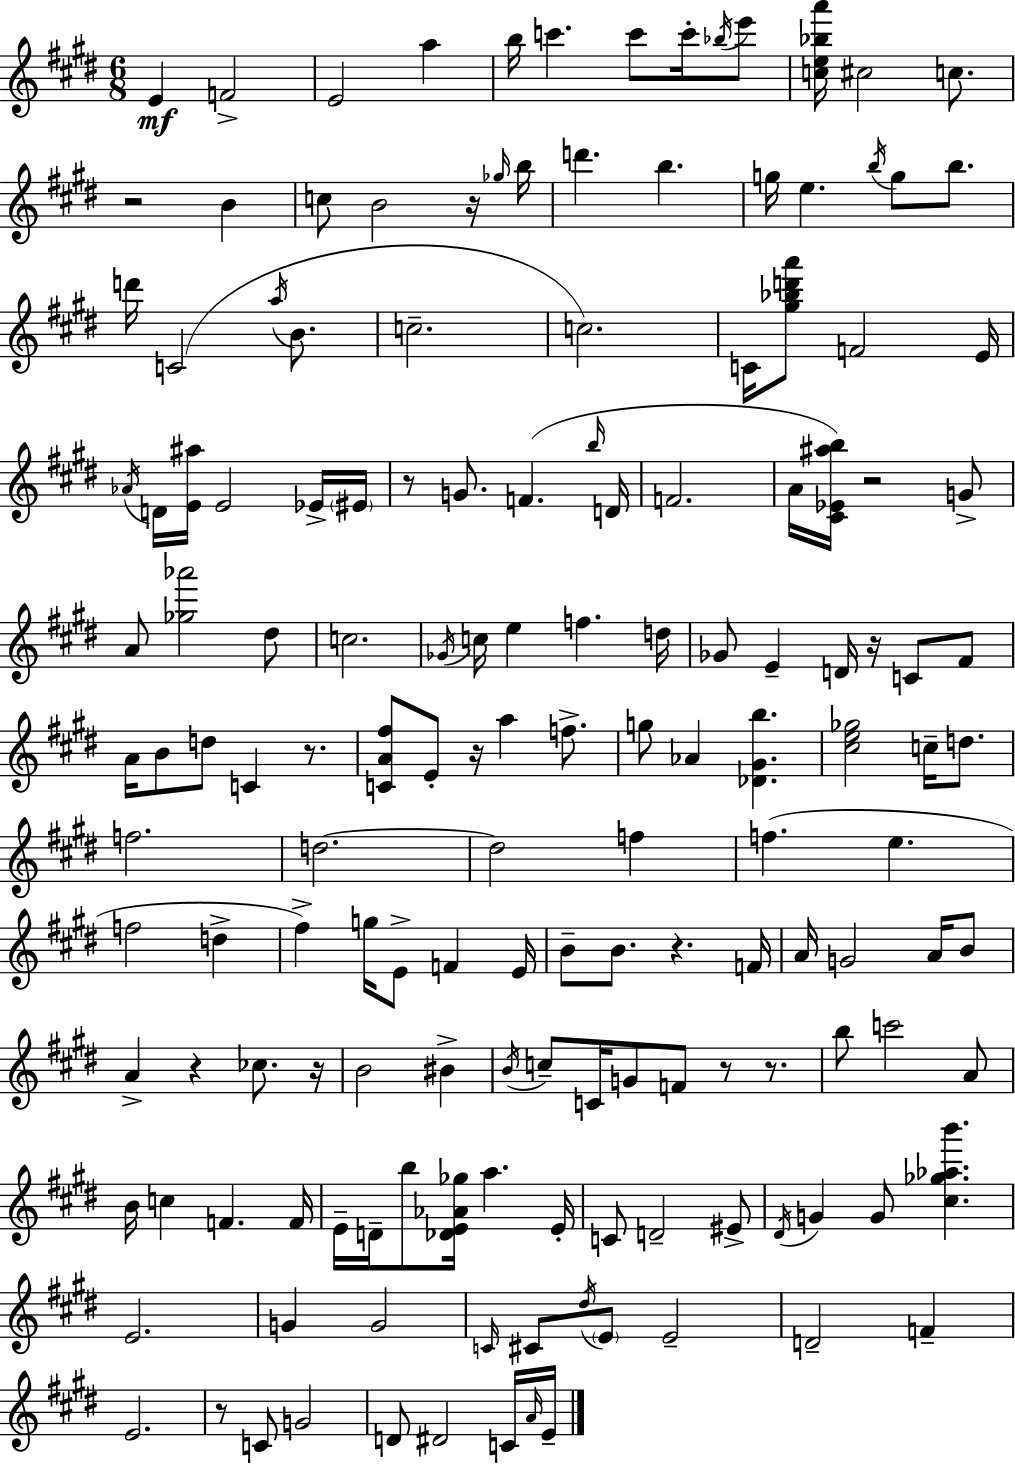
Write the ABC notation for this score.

X:1
T:
M:6/8
L:1/8
K:E
!mf!E2 !accent!=F4 | E4 a2 | b/2 =c'3 =c' .=c'/2 {/_b/2} e' | [=ce_ba']/2 ^c4 =c3/2 |
z4 B2 | =c B4 z/2 {_g/2} b/2 | =d'3 b3 | =g/2 e3 {/b/2} =g b3/2 |
=d'/2 (=C4 {/a/2} B3/2 | !tenuto!=c6 | =c6) | =C/2 [g_b=d'a'] =F4 E/2 |
{/_A/2} =D/2 [E^a]/2 E4 !accent!_E/2 ^E/2 | z =G3/2 (=F3 {b/2} =D/2 | =F6 | A/2 [C_E^ab]/2) z4 !accent!=G |
A [_g_a']4 d | =c6 | {/_G/2} =c/2 e2 =f3 =d/2 | _G !tenuto!E2 =D/2 z/2 =C F |
A/2 B =d =C2 z3/2 | [=CAf] .E z/2 a2 !accent!=f3/2 | =g _A2 [_D^Gb]3 | [ce_g]4 !tenuto!=c/2 =d3/2 |
=f6 | =d6- | =d4 =f2 | (=f3 e3 |
=f4 !accent!=d2 | !accent!f2) =g/2 !accent!E =F2 E/2 | !tenuto!B B3/2 z3 =F/2 | A/2 =G4 A/2 B |
!accent!A2 z2 _c3/2 z/2 | B4 !accent!^B2 | {/B/2} !tenuto!=c =C/2 =G =F z z3/2 | b =c'4 A |
B/2 =c2 =F3 =F/2 | !tenuto!E/2 !tenuto!=D/2 b [_DE_A_g]/2 =a3 .E/2 | =C !tenuto!=D4 !accent!^E | {/D/2} =G2 =G [c_g_ab']3 |
E6 | =G2 =G4 | {=C/2} ^C {/d/2} E !tenuto!E4 | !tenuto!=D4 !tenuto!=F2 |
E6 | z =C =G4 | =D ^D4 =C/2 {A/2} !tenuto!E/2 |]